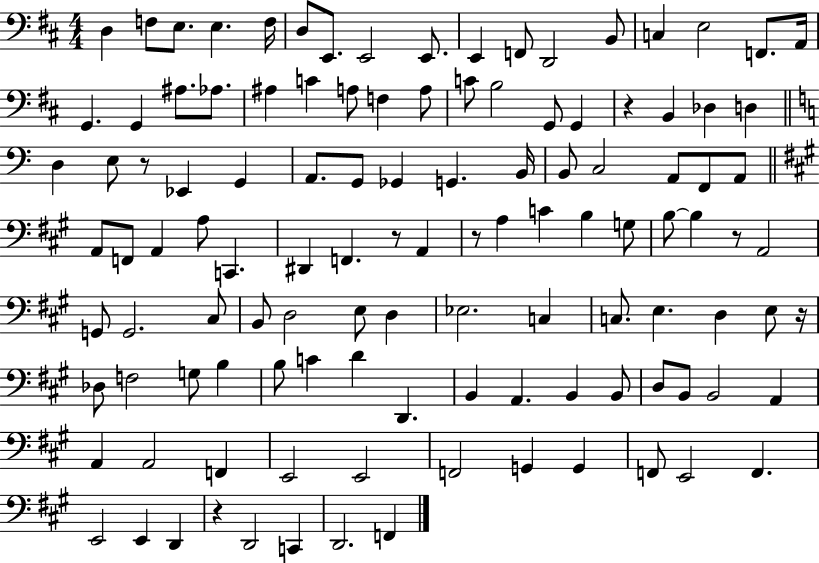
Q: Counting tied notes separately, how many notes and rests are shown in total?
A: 116